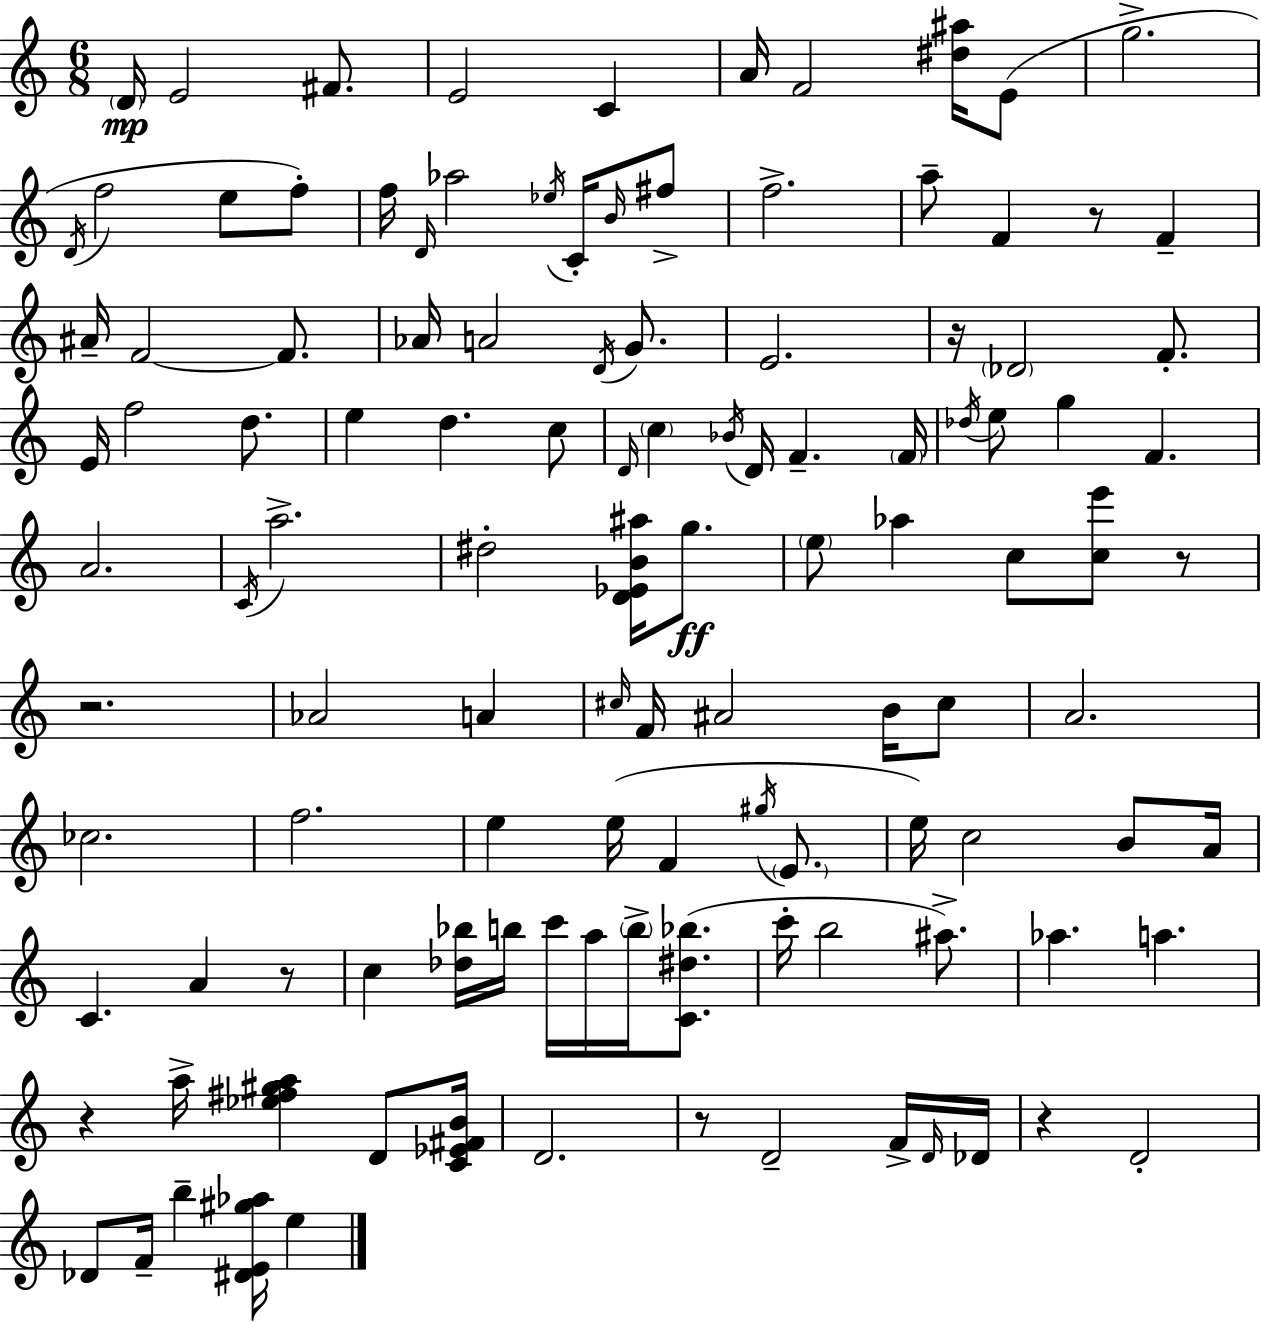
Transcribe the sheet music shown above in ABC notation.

X:1
T:
M:6/8
L:1/8
K:Am
!mp!D/2 E4 ^F3/2 | E4 C2 | A/2 F4 [^d^a]/2 (E | !accent!g6 |
{/D/2} f4 e .f) | f/2 {D/2} _a4 {/_e/2} .C/2 {B/2} !accent!^f | !accent!f6 | !tenuto!a F2 z !tenuto!F2 |
!tenuto!^A/2 F4- F3/2 | _A/2 =A4 {/D/2} G3/2 | E6 | z/2 _D4 .F3/2 |
E/2 f4 d3/2 | e2 d3 c | {D/2} c2 {/_B/2} D/2 !tenuto!F3 F/2 | {/_d/2} e g2 F3 |
A6 | {/C/2} !accent!a6 | .^d4 [=D_EB^a]/2 !ff!g3/2 | e _a2 c [ce'] z |
z6 | _A4 =A2 | {^c/2} F/2 ^A4 B/2 ^c | A6 |
_c6 | f6 | e2 (e/2 F2 {/^g/2} E3/2 | e/2) c4 B A/2 |
C3 A2 z | c2 [_d_b]/2 =b/2 c'/2 a/2 !accent!=b/2 ([C^d_b]3/2 | .c'/2 b4 !accent!^a3/2) | _a3 =a3 |
z2 !accent!a/2 [_e^f^ga]2 D [C_E^FB]/2 | D6 | z !tenuto!D4 !accent!F/2 {D/2} _D/2 | z2 .D4 |
_D !tenuto!F/2 !tenuto!b2 [^DE^g_a]/2 e2 |]